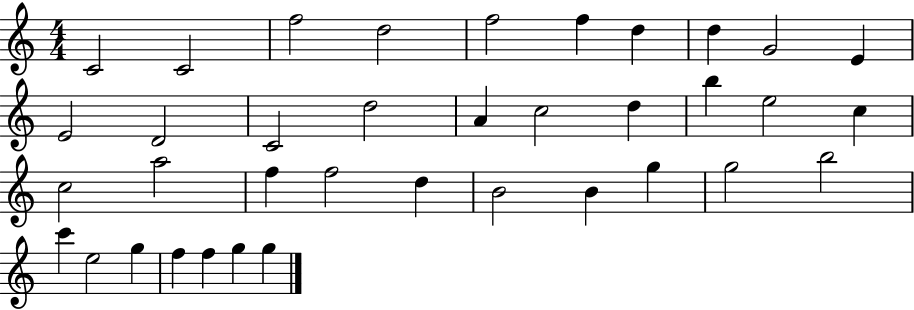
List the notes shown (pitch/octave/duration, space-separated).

C4/h C4/h F5/h D5/h F5/h F5/q D5/q D5/q G4/h E4/q E4/h D4/h C4/h D5/h A4/q C5/h D5/q B5/q E5/h C5/q C5/h A5/h F5/q F5/h D5/q B4/h B4/q G5/q G5/h B5/h C6/q E5/h G5/q F5/q F5/q G5/q G5/q